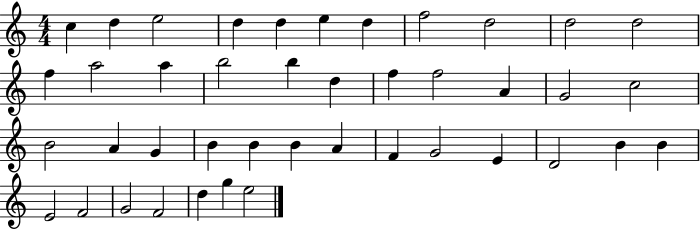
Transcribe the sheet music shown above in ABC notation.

X:1
T:
M:4/4
L:1/8
K:C
c2 d2 e4 | d2 d2 e2 d2 | f4 d4 | d4 d4 |
f2 a4 a2 | b4 b2 d2 | f2 f4 A2 | G4 c4 |
B4 A2 G2 | B2 B2 B2 A2 | F2 G4 E2 | D4 B2 B2 |
E4 F4 | G4 F4 | d2 g2 e4 |]